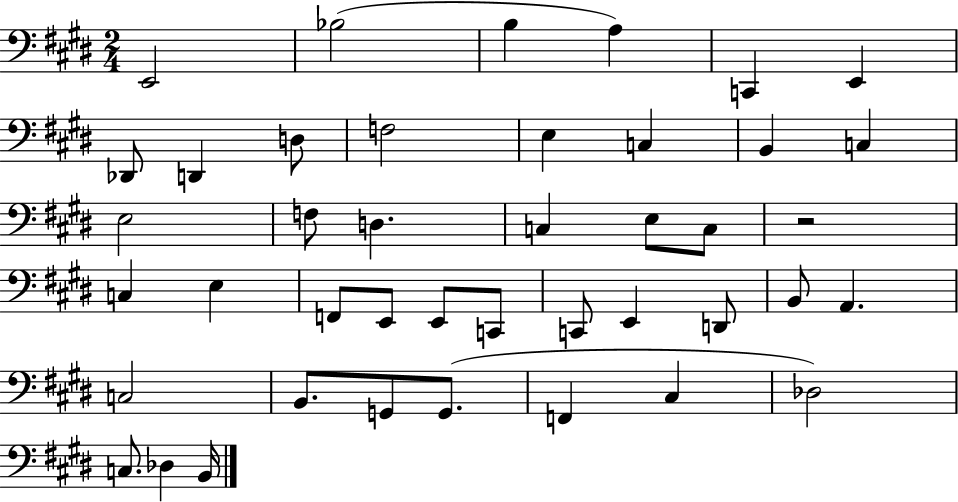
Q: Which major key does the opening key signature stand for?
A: E major